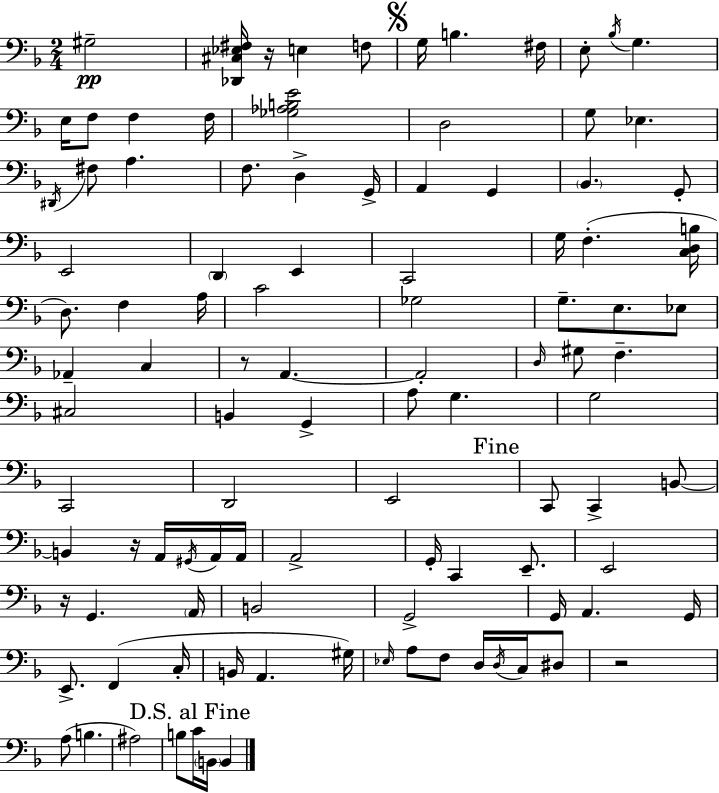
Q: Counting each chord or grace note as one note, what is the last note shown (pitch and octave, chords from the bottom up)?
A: B2